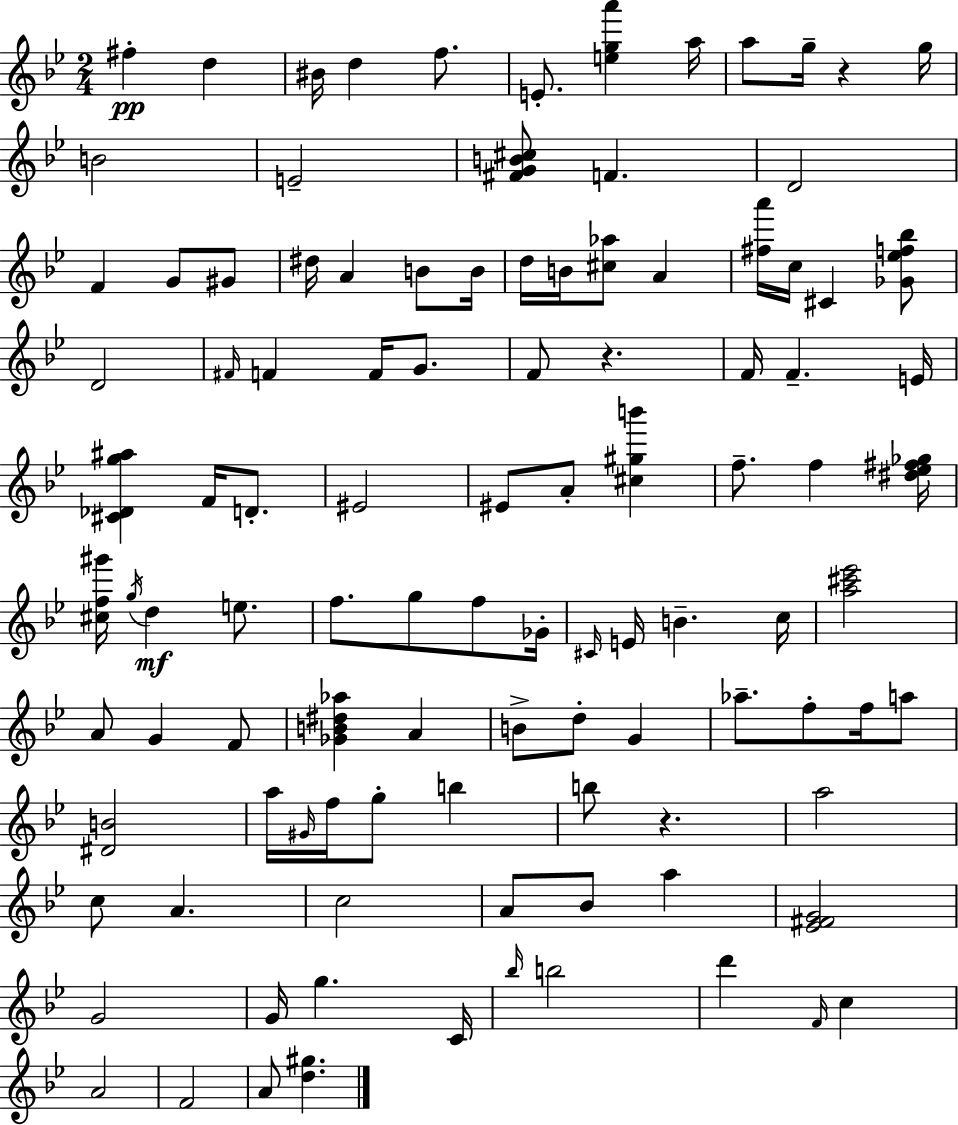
{
  \clef treble
  \numericTimeSignature
  \time 2/4
  \key bes \major
  fis''4-.\pp d''4 | bis'16 d''4 f''8. | e'8.-. <e'' g'' a'''>4 a''16 | a''8 g''16-- r4 g''16 | \break b'2 | e'2-- | <fis' g' b' cis''>8 f'4. | d'2 | \break f'4 g'8 gis'8 | dis''16 a'4 b'8 b'16 | d''16 b'16 <cis'' aes''>8 a'4 | <fis'' a'''>16 c''16 cis'4 <ges' ees'' f'' bes''>8 | \break d'2 | \grace { fis'16 } f'4 f'16 g'8. | f'8 r4. | f'16 f'4.-- e'16 | \break <cis' des' g'' ais''>4 f'16 d'8.-. | eis'2 | eis'8 a'8-. <cis'' gis'' b'''>4 | f''8.-- f''4 <dis'' ees'' fis'' ges''>16 | \break <cis'' f'' gis'''>16 \acciaccatura { g''16 }\mf d''4 e''8. | f''8. g''8 f''8 ges'16-. | \grace { cis'16 } e'16 b'4.-- c''16 | <a'' cis''' ees'''>2 | \break a'8 g'4 f'8 | <ges' b' dis'' aes''>4 a'4 | b'8-> d''8-. g'4 | aes''8.-- f''8-. f''16 a''8 | \break <dis' b'>2 | a''16 \grace { gis'16 } f''16 g''8-. b''4 | b''8 r4. | a''2 | \break c''8 a'4. | c''2 | a'8 bes'8 a''4 | <ees' fis' g'>2 | \break g'2 | g'16 g''4. c'16 | \grace { bes''16 } b''2 | d'''4 \grace { f'16 } c''4 | \break a'2 | f'2 | a'8 <d'' gis''>4. | \bar "|."
}